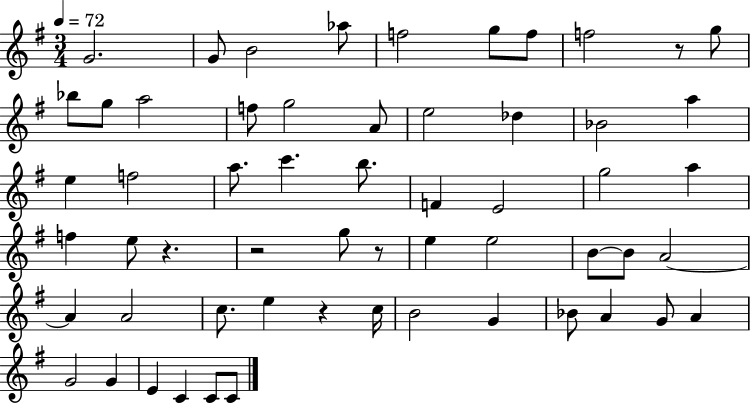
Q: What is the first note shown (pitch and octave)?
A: G4